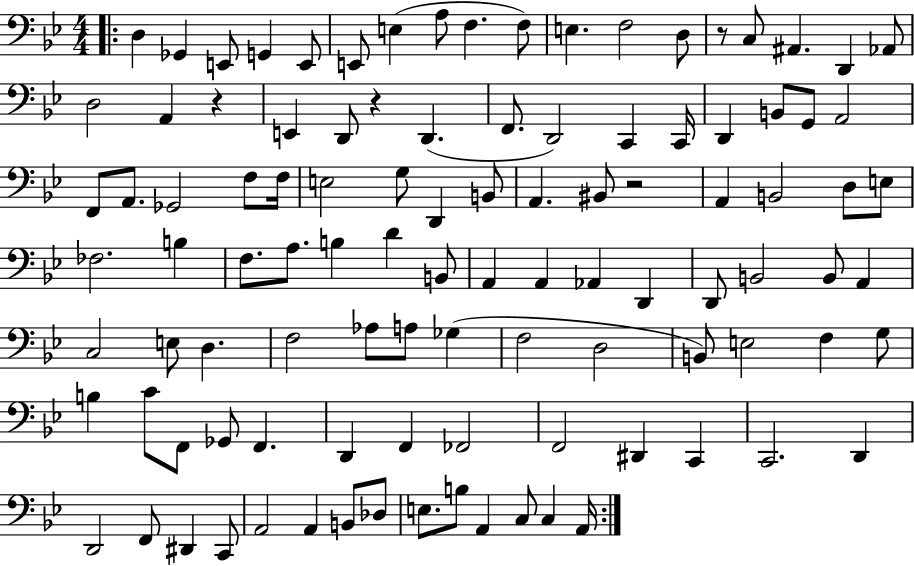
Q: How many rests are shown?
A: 4